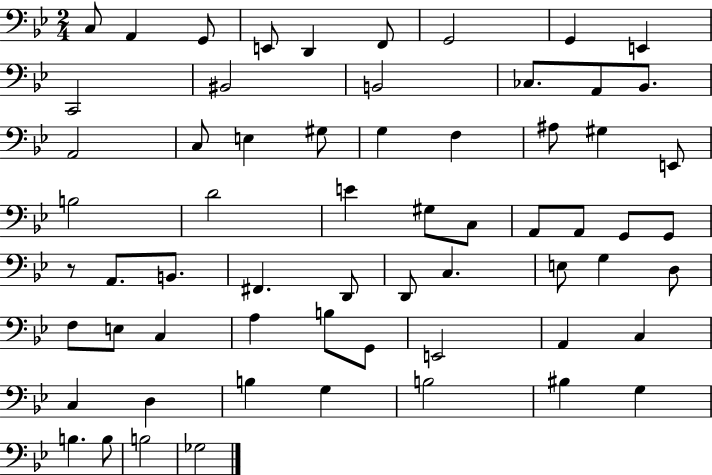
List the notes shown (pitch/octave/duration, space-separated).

C3/e A2/q G2/e E2/e D2/q F2/e G2/h G2/q E2/q C2/h B#2/h B2/h Cb3/e. A2/e Bb2/e. A2/h C3/e E3/q G#3/e G3/q F3/q A#3/e G#3/q E2/e B3/h D4/h E4/q G#3/e C3/e A2/e A2/e G2/e G2/e R/e A2/e. B2/e. F#2/q. D2/e D2/e C3/q. E3/e G3/q D3/e F3/e E3/e C3/q A3/q B3/e G2/e E2/h A2/q C3/q C3/q D3/q B3/q G3/q B3/h B#3/q G3/q B3/q. B3/e B3/h Gb3/h